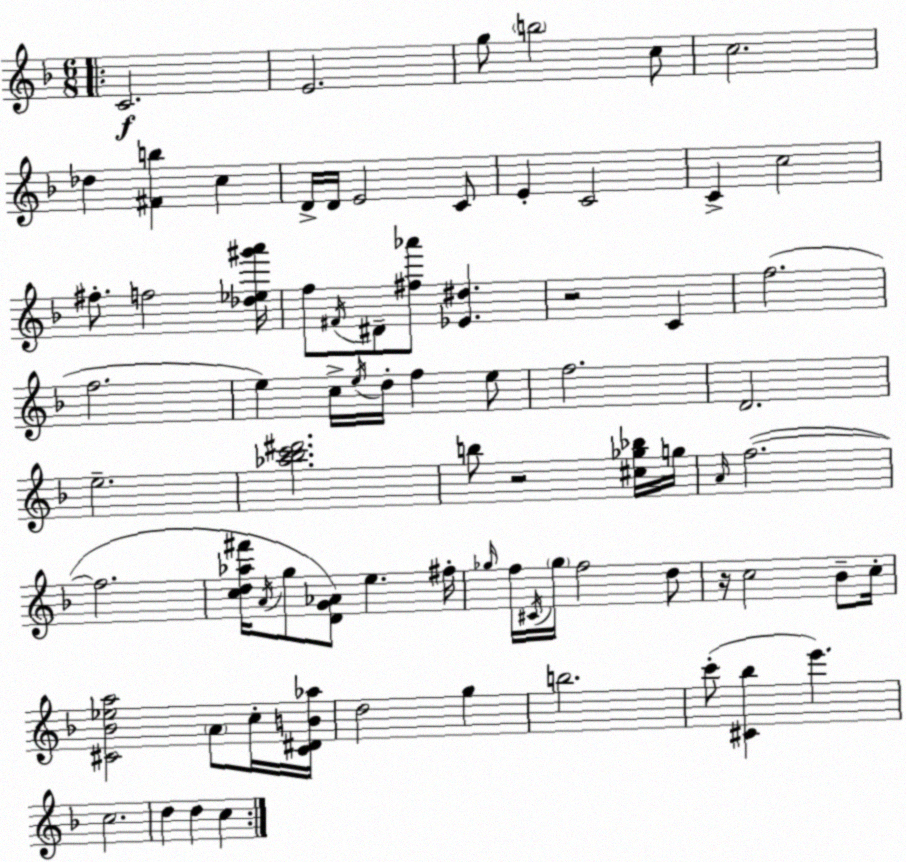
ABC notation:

X:1
T:
M:6/8
L:1/8
K:Dm
|: !f!C6 | E6 | g =b4 c | c6 |
_d2 [^F=b]2 c2 | !accent!D/2 D/2 E4 C | .E2 C4 | !accent!C2 c4 |
.^f3/2 =f4 [_d_e^g'a']/2 | f {/^F/2} !tenuto!^D [^f_a'] [_E^d]3 | z4 C2 | (f6 |
f6 | e2) !accent!c/2 {/e/2} .d/2 f2 e | f6 | D6 |
!tenuto!e6 | [_abc'^d']6 | =b z4 [^c_g_b]/2 =g/2 | {A/2} (f6- |
f6 | [cd_a^f']/2 {/=A/2} g [DG_A]) e3 .^f/2 | {_g/2} f/2 {/^C/2} _g/2 f4 d | z/2 c4 !tenuto!B .c/2 |
[^CB_ea]4 A .=c/2 [^C^D=B_a]/2 | d4 g2 | =b6 | (.c' [^Cb]2 e'3) |
c6 | d2 d2 c2 :|